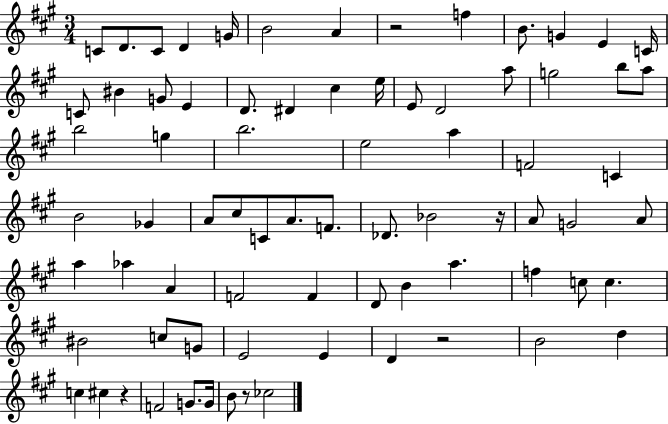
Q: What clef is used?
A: treble